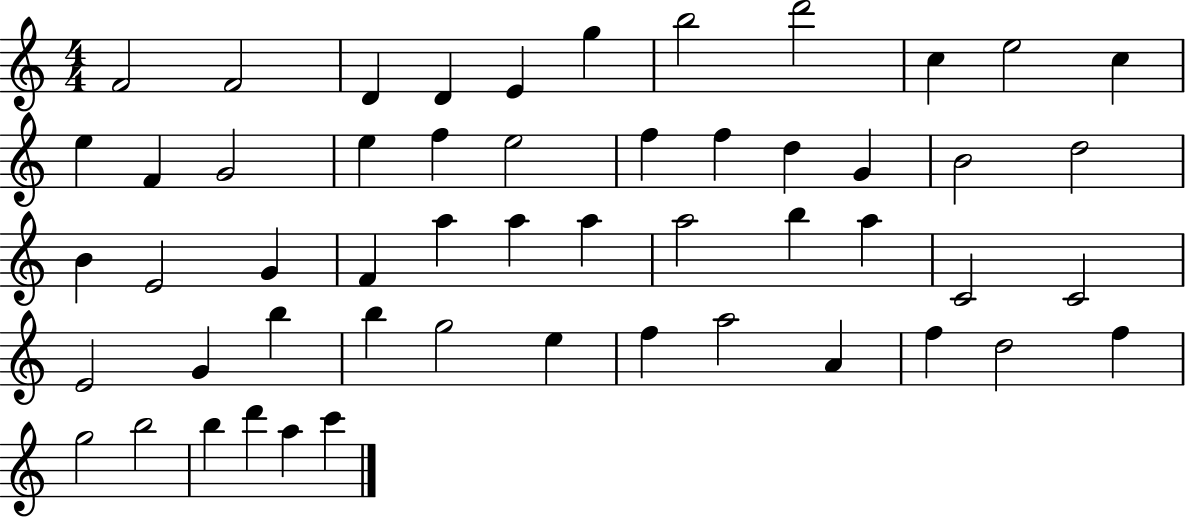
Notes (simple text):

F4/h F4/h D4/q D4/q E4/q G5/q B5/h D6/h C5/q E5/h C5/q E5/q F4/q G4/h E5/q F5/q E5/h F5/q F5/q D5/q G4/q B4/h D5/h B4/q E4/h G4/q F4/q A5/q A5/q A5/q A5/h B5/q A5/q C4/h C4/h E4/h G4/q B5/q B5/q G5/h E5/q F5/q A5/h A4/q F5/q D5/h F5/q G5/h B5/h B5/q D6/q A5/q C6/q